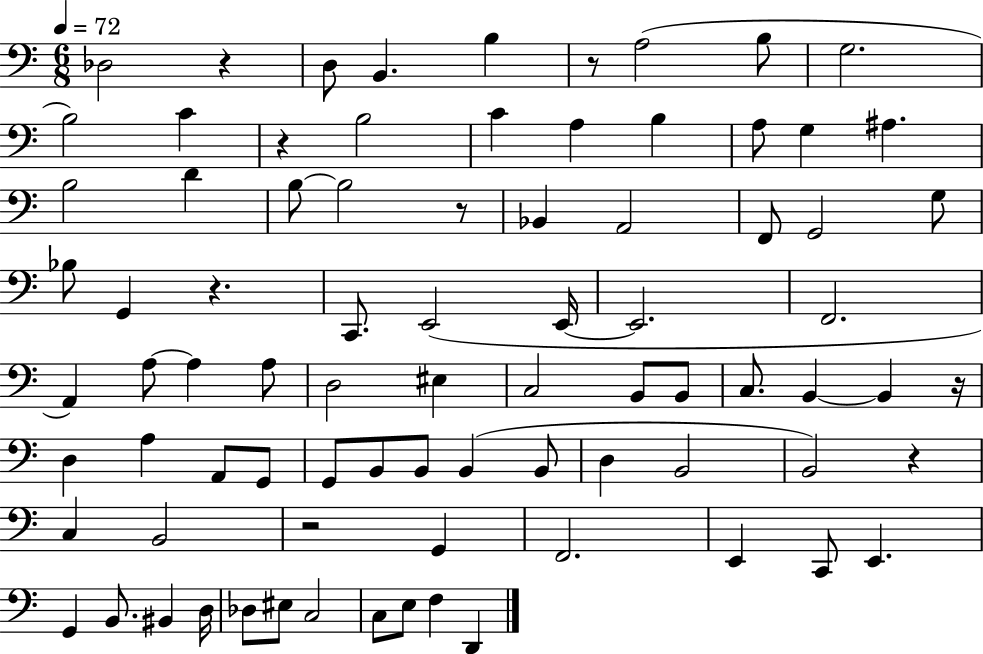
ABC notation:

X:1
T:
M:6/8
L:1/8
Q:1/4=72
K:C clef=bass
_D,4 z2 | D, B,,3 B,2 | z (A,4 B, | G,6 |
B,4) C2 | z2 B,4 | C2 A,2 B,2 | A, G,2 ^A,3 |
B,4 D2 | B,- B,4 z | _B,,2 A,,4 | F,, G,,4 G, |
_B, G,,2 z3 | C,,3/2 (E,,4 E,,/2- | E,,6 | F,,6 |
A,,2) A,- A,2 A, | D,4 ^E,2 | C,4 B,, B,, | C,3/2 B,,2- B,,2 z/2 |
D,2 A,2 A,, G,, | G,, B,, B,, (B,,2 B,, | D,2 B,,4 | B,,4) z2 |
C,2 B,,4 | z4 G,,2 | F,,6 | E,,2 C,, E,,3 |
G,,2 B,,3/2 ^B,,2 D,/2 | _D, ^E, C,4 | C, E, F,2 D,,2 |]